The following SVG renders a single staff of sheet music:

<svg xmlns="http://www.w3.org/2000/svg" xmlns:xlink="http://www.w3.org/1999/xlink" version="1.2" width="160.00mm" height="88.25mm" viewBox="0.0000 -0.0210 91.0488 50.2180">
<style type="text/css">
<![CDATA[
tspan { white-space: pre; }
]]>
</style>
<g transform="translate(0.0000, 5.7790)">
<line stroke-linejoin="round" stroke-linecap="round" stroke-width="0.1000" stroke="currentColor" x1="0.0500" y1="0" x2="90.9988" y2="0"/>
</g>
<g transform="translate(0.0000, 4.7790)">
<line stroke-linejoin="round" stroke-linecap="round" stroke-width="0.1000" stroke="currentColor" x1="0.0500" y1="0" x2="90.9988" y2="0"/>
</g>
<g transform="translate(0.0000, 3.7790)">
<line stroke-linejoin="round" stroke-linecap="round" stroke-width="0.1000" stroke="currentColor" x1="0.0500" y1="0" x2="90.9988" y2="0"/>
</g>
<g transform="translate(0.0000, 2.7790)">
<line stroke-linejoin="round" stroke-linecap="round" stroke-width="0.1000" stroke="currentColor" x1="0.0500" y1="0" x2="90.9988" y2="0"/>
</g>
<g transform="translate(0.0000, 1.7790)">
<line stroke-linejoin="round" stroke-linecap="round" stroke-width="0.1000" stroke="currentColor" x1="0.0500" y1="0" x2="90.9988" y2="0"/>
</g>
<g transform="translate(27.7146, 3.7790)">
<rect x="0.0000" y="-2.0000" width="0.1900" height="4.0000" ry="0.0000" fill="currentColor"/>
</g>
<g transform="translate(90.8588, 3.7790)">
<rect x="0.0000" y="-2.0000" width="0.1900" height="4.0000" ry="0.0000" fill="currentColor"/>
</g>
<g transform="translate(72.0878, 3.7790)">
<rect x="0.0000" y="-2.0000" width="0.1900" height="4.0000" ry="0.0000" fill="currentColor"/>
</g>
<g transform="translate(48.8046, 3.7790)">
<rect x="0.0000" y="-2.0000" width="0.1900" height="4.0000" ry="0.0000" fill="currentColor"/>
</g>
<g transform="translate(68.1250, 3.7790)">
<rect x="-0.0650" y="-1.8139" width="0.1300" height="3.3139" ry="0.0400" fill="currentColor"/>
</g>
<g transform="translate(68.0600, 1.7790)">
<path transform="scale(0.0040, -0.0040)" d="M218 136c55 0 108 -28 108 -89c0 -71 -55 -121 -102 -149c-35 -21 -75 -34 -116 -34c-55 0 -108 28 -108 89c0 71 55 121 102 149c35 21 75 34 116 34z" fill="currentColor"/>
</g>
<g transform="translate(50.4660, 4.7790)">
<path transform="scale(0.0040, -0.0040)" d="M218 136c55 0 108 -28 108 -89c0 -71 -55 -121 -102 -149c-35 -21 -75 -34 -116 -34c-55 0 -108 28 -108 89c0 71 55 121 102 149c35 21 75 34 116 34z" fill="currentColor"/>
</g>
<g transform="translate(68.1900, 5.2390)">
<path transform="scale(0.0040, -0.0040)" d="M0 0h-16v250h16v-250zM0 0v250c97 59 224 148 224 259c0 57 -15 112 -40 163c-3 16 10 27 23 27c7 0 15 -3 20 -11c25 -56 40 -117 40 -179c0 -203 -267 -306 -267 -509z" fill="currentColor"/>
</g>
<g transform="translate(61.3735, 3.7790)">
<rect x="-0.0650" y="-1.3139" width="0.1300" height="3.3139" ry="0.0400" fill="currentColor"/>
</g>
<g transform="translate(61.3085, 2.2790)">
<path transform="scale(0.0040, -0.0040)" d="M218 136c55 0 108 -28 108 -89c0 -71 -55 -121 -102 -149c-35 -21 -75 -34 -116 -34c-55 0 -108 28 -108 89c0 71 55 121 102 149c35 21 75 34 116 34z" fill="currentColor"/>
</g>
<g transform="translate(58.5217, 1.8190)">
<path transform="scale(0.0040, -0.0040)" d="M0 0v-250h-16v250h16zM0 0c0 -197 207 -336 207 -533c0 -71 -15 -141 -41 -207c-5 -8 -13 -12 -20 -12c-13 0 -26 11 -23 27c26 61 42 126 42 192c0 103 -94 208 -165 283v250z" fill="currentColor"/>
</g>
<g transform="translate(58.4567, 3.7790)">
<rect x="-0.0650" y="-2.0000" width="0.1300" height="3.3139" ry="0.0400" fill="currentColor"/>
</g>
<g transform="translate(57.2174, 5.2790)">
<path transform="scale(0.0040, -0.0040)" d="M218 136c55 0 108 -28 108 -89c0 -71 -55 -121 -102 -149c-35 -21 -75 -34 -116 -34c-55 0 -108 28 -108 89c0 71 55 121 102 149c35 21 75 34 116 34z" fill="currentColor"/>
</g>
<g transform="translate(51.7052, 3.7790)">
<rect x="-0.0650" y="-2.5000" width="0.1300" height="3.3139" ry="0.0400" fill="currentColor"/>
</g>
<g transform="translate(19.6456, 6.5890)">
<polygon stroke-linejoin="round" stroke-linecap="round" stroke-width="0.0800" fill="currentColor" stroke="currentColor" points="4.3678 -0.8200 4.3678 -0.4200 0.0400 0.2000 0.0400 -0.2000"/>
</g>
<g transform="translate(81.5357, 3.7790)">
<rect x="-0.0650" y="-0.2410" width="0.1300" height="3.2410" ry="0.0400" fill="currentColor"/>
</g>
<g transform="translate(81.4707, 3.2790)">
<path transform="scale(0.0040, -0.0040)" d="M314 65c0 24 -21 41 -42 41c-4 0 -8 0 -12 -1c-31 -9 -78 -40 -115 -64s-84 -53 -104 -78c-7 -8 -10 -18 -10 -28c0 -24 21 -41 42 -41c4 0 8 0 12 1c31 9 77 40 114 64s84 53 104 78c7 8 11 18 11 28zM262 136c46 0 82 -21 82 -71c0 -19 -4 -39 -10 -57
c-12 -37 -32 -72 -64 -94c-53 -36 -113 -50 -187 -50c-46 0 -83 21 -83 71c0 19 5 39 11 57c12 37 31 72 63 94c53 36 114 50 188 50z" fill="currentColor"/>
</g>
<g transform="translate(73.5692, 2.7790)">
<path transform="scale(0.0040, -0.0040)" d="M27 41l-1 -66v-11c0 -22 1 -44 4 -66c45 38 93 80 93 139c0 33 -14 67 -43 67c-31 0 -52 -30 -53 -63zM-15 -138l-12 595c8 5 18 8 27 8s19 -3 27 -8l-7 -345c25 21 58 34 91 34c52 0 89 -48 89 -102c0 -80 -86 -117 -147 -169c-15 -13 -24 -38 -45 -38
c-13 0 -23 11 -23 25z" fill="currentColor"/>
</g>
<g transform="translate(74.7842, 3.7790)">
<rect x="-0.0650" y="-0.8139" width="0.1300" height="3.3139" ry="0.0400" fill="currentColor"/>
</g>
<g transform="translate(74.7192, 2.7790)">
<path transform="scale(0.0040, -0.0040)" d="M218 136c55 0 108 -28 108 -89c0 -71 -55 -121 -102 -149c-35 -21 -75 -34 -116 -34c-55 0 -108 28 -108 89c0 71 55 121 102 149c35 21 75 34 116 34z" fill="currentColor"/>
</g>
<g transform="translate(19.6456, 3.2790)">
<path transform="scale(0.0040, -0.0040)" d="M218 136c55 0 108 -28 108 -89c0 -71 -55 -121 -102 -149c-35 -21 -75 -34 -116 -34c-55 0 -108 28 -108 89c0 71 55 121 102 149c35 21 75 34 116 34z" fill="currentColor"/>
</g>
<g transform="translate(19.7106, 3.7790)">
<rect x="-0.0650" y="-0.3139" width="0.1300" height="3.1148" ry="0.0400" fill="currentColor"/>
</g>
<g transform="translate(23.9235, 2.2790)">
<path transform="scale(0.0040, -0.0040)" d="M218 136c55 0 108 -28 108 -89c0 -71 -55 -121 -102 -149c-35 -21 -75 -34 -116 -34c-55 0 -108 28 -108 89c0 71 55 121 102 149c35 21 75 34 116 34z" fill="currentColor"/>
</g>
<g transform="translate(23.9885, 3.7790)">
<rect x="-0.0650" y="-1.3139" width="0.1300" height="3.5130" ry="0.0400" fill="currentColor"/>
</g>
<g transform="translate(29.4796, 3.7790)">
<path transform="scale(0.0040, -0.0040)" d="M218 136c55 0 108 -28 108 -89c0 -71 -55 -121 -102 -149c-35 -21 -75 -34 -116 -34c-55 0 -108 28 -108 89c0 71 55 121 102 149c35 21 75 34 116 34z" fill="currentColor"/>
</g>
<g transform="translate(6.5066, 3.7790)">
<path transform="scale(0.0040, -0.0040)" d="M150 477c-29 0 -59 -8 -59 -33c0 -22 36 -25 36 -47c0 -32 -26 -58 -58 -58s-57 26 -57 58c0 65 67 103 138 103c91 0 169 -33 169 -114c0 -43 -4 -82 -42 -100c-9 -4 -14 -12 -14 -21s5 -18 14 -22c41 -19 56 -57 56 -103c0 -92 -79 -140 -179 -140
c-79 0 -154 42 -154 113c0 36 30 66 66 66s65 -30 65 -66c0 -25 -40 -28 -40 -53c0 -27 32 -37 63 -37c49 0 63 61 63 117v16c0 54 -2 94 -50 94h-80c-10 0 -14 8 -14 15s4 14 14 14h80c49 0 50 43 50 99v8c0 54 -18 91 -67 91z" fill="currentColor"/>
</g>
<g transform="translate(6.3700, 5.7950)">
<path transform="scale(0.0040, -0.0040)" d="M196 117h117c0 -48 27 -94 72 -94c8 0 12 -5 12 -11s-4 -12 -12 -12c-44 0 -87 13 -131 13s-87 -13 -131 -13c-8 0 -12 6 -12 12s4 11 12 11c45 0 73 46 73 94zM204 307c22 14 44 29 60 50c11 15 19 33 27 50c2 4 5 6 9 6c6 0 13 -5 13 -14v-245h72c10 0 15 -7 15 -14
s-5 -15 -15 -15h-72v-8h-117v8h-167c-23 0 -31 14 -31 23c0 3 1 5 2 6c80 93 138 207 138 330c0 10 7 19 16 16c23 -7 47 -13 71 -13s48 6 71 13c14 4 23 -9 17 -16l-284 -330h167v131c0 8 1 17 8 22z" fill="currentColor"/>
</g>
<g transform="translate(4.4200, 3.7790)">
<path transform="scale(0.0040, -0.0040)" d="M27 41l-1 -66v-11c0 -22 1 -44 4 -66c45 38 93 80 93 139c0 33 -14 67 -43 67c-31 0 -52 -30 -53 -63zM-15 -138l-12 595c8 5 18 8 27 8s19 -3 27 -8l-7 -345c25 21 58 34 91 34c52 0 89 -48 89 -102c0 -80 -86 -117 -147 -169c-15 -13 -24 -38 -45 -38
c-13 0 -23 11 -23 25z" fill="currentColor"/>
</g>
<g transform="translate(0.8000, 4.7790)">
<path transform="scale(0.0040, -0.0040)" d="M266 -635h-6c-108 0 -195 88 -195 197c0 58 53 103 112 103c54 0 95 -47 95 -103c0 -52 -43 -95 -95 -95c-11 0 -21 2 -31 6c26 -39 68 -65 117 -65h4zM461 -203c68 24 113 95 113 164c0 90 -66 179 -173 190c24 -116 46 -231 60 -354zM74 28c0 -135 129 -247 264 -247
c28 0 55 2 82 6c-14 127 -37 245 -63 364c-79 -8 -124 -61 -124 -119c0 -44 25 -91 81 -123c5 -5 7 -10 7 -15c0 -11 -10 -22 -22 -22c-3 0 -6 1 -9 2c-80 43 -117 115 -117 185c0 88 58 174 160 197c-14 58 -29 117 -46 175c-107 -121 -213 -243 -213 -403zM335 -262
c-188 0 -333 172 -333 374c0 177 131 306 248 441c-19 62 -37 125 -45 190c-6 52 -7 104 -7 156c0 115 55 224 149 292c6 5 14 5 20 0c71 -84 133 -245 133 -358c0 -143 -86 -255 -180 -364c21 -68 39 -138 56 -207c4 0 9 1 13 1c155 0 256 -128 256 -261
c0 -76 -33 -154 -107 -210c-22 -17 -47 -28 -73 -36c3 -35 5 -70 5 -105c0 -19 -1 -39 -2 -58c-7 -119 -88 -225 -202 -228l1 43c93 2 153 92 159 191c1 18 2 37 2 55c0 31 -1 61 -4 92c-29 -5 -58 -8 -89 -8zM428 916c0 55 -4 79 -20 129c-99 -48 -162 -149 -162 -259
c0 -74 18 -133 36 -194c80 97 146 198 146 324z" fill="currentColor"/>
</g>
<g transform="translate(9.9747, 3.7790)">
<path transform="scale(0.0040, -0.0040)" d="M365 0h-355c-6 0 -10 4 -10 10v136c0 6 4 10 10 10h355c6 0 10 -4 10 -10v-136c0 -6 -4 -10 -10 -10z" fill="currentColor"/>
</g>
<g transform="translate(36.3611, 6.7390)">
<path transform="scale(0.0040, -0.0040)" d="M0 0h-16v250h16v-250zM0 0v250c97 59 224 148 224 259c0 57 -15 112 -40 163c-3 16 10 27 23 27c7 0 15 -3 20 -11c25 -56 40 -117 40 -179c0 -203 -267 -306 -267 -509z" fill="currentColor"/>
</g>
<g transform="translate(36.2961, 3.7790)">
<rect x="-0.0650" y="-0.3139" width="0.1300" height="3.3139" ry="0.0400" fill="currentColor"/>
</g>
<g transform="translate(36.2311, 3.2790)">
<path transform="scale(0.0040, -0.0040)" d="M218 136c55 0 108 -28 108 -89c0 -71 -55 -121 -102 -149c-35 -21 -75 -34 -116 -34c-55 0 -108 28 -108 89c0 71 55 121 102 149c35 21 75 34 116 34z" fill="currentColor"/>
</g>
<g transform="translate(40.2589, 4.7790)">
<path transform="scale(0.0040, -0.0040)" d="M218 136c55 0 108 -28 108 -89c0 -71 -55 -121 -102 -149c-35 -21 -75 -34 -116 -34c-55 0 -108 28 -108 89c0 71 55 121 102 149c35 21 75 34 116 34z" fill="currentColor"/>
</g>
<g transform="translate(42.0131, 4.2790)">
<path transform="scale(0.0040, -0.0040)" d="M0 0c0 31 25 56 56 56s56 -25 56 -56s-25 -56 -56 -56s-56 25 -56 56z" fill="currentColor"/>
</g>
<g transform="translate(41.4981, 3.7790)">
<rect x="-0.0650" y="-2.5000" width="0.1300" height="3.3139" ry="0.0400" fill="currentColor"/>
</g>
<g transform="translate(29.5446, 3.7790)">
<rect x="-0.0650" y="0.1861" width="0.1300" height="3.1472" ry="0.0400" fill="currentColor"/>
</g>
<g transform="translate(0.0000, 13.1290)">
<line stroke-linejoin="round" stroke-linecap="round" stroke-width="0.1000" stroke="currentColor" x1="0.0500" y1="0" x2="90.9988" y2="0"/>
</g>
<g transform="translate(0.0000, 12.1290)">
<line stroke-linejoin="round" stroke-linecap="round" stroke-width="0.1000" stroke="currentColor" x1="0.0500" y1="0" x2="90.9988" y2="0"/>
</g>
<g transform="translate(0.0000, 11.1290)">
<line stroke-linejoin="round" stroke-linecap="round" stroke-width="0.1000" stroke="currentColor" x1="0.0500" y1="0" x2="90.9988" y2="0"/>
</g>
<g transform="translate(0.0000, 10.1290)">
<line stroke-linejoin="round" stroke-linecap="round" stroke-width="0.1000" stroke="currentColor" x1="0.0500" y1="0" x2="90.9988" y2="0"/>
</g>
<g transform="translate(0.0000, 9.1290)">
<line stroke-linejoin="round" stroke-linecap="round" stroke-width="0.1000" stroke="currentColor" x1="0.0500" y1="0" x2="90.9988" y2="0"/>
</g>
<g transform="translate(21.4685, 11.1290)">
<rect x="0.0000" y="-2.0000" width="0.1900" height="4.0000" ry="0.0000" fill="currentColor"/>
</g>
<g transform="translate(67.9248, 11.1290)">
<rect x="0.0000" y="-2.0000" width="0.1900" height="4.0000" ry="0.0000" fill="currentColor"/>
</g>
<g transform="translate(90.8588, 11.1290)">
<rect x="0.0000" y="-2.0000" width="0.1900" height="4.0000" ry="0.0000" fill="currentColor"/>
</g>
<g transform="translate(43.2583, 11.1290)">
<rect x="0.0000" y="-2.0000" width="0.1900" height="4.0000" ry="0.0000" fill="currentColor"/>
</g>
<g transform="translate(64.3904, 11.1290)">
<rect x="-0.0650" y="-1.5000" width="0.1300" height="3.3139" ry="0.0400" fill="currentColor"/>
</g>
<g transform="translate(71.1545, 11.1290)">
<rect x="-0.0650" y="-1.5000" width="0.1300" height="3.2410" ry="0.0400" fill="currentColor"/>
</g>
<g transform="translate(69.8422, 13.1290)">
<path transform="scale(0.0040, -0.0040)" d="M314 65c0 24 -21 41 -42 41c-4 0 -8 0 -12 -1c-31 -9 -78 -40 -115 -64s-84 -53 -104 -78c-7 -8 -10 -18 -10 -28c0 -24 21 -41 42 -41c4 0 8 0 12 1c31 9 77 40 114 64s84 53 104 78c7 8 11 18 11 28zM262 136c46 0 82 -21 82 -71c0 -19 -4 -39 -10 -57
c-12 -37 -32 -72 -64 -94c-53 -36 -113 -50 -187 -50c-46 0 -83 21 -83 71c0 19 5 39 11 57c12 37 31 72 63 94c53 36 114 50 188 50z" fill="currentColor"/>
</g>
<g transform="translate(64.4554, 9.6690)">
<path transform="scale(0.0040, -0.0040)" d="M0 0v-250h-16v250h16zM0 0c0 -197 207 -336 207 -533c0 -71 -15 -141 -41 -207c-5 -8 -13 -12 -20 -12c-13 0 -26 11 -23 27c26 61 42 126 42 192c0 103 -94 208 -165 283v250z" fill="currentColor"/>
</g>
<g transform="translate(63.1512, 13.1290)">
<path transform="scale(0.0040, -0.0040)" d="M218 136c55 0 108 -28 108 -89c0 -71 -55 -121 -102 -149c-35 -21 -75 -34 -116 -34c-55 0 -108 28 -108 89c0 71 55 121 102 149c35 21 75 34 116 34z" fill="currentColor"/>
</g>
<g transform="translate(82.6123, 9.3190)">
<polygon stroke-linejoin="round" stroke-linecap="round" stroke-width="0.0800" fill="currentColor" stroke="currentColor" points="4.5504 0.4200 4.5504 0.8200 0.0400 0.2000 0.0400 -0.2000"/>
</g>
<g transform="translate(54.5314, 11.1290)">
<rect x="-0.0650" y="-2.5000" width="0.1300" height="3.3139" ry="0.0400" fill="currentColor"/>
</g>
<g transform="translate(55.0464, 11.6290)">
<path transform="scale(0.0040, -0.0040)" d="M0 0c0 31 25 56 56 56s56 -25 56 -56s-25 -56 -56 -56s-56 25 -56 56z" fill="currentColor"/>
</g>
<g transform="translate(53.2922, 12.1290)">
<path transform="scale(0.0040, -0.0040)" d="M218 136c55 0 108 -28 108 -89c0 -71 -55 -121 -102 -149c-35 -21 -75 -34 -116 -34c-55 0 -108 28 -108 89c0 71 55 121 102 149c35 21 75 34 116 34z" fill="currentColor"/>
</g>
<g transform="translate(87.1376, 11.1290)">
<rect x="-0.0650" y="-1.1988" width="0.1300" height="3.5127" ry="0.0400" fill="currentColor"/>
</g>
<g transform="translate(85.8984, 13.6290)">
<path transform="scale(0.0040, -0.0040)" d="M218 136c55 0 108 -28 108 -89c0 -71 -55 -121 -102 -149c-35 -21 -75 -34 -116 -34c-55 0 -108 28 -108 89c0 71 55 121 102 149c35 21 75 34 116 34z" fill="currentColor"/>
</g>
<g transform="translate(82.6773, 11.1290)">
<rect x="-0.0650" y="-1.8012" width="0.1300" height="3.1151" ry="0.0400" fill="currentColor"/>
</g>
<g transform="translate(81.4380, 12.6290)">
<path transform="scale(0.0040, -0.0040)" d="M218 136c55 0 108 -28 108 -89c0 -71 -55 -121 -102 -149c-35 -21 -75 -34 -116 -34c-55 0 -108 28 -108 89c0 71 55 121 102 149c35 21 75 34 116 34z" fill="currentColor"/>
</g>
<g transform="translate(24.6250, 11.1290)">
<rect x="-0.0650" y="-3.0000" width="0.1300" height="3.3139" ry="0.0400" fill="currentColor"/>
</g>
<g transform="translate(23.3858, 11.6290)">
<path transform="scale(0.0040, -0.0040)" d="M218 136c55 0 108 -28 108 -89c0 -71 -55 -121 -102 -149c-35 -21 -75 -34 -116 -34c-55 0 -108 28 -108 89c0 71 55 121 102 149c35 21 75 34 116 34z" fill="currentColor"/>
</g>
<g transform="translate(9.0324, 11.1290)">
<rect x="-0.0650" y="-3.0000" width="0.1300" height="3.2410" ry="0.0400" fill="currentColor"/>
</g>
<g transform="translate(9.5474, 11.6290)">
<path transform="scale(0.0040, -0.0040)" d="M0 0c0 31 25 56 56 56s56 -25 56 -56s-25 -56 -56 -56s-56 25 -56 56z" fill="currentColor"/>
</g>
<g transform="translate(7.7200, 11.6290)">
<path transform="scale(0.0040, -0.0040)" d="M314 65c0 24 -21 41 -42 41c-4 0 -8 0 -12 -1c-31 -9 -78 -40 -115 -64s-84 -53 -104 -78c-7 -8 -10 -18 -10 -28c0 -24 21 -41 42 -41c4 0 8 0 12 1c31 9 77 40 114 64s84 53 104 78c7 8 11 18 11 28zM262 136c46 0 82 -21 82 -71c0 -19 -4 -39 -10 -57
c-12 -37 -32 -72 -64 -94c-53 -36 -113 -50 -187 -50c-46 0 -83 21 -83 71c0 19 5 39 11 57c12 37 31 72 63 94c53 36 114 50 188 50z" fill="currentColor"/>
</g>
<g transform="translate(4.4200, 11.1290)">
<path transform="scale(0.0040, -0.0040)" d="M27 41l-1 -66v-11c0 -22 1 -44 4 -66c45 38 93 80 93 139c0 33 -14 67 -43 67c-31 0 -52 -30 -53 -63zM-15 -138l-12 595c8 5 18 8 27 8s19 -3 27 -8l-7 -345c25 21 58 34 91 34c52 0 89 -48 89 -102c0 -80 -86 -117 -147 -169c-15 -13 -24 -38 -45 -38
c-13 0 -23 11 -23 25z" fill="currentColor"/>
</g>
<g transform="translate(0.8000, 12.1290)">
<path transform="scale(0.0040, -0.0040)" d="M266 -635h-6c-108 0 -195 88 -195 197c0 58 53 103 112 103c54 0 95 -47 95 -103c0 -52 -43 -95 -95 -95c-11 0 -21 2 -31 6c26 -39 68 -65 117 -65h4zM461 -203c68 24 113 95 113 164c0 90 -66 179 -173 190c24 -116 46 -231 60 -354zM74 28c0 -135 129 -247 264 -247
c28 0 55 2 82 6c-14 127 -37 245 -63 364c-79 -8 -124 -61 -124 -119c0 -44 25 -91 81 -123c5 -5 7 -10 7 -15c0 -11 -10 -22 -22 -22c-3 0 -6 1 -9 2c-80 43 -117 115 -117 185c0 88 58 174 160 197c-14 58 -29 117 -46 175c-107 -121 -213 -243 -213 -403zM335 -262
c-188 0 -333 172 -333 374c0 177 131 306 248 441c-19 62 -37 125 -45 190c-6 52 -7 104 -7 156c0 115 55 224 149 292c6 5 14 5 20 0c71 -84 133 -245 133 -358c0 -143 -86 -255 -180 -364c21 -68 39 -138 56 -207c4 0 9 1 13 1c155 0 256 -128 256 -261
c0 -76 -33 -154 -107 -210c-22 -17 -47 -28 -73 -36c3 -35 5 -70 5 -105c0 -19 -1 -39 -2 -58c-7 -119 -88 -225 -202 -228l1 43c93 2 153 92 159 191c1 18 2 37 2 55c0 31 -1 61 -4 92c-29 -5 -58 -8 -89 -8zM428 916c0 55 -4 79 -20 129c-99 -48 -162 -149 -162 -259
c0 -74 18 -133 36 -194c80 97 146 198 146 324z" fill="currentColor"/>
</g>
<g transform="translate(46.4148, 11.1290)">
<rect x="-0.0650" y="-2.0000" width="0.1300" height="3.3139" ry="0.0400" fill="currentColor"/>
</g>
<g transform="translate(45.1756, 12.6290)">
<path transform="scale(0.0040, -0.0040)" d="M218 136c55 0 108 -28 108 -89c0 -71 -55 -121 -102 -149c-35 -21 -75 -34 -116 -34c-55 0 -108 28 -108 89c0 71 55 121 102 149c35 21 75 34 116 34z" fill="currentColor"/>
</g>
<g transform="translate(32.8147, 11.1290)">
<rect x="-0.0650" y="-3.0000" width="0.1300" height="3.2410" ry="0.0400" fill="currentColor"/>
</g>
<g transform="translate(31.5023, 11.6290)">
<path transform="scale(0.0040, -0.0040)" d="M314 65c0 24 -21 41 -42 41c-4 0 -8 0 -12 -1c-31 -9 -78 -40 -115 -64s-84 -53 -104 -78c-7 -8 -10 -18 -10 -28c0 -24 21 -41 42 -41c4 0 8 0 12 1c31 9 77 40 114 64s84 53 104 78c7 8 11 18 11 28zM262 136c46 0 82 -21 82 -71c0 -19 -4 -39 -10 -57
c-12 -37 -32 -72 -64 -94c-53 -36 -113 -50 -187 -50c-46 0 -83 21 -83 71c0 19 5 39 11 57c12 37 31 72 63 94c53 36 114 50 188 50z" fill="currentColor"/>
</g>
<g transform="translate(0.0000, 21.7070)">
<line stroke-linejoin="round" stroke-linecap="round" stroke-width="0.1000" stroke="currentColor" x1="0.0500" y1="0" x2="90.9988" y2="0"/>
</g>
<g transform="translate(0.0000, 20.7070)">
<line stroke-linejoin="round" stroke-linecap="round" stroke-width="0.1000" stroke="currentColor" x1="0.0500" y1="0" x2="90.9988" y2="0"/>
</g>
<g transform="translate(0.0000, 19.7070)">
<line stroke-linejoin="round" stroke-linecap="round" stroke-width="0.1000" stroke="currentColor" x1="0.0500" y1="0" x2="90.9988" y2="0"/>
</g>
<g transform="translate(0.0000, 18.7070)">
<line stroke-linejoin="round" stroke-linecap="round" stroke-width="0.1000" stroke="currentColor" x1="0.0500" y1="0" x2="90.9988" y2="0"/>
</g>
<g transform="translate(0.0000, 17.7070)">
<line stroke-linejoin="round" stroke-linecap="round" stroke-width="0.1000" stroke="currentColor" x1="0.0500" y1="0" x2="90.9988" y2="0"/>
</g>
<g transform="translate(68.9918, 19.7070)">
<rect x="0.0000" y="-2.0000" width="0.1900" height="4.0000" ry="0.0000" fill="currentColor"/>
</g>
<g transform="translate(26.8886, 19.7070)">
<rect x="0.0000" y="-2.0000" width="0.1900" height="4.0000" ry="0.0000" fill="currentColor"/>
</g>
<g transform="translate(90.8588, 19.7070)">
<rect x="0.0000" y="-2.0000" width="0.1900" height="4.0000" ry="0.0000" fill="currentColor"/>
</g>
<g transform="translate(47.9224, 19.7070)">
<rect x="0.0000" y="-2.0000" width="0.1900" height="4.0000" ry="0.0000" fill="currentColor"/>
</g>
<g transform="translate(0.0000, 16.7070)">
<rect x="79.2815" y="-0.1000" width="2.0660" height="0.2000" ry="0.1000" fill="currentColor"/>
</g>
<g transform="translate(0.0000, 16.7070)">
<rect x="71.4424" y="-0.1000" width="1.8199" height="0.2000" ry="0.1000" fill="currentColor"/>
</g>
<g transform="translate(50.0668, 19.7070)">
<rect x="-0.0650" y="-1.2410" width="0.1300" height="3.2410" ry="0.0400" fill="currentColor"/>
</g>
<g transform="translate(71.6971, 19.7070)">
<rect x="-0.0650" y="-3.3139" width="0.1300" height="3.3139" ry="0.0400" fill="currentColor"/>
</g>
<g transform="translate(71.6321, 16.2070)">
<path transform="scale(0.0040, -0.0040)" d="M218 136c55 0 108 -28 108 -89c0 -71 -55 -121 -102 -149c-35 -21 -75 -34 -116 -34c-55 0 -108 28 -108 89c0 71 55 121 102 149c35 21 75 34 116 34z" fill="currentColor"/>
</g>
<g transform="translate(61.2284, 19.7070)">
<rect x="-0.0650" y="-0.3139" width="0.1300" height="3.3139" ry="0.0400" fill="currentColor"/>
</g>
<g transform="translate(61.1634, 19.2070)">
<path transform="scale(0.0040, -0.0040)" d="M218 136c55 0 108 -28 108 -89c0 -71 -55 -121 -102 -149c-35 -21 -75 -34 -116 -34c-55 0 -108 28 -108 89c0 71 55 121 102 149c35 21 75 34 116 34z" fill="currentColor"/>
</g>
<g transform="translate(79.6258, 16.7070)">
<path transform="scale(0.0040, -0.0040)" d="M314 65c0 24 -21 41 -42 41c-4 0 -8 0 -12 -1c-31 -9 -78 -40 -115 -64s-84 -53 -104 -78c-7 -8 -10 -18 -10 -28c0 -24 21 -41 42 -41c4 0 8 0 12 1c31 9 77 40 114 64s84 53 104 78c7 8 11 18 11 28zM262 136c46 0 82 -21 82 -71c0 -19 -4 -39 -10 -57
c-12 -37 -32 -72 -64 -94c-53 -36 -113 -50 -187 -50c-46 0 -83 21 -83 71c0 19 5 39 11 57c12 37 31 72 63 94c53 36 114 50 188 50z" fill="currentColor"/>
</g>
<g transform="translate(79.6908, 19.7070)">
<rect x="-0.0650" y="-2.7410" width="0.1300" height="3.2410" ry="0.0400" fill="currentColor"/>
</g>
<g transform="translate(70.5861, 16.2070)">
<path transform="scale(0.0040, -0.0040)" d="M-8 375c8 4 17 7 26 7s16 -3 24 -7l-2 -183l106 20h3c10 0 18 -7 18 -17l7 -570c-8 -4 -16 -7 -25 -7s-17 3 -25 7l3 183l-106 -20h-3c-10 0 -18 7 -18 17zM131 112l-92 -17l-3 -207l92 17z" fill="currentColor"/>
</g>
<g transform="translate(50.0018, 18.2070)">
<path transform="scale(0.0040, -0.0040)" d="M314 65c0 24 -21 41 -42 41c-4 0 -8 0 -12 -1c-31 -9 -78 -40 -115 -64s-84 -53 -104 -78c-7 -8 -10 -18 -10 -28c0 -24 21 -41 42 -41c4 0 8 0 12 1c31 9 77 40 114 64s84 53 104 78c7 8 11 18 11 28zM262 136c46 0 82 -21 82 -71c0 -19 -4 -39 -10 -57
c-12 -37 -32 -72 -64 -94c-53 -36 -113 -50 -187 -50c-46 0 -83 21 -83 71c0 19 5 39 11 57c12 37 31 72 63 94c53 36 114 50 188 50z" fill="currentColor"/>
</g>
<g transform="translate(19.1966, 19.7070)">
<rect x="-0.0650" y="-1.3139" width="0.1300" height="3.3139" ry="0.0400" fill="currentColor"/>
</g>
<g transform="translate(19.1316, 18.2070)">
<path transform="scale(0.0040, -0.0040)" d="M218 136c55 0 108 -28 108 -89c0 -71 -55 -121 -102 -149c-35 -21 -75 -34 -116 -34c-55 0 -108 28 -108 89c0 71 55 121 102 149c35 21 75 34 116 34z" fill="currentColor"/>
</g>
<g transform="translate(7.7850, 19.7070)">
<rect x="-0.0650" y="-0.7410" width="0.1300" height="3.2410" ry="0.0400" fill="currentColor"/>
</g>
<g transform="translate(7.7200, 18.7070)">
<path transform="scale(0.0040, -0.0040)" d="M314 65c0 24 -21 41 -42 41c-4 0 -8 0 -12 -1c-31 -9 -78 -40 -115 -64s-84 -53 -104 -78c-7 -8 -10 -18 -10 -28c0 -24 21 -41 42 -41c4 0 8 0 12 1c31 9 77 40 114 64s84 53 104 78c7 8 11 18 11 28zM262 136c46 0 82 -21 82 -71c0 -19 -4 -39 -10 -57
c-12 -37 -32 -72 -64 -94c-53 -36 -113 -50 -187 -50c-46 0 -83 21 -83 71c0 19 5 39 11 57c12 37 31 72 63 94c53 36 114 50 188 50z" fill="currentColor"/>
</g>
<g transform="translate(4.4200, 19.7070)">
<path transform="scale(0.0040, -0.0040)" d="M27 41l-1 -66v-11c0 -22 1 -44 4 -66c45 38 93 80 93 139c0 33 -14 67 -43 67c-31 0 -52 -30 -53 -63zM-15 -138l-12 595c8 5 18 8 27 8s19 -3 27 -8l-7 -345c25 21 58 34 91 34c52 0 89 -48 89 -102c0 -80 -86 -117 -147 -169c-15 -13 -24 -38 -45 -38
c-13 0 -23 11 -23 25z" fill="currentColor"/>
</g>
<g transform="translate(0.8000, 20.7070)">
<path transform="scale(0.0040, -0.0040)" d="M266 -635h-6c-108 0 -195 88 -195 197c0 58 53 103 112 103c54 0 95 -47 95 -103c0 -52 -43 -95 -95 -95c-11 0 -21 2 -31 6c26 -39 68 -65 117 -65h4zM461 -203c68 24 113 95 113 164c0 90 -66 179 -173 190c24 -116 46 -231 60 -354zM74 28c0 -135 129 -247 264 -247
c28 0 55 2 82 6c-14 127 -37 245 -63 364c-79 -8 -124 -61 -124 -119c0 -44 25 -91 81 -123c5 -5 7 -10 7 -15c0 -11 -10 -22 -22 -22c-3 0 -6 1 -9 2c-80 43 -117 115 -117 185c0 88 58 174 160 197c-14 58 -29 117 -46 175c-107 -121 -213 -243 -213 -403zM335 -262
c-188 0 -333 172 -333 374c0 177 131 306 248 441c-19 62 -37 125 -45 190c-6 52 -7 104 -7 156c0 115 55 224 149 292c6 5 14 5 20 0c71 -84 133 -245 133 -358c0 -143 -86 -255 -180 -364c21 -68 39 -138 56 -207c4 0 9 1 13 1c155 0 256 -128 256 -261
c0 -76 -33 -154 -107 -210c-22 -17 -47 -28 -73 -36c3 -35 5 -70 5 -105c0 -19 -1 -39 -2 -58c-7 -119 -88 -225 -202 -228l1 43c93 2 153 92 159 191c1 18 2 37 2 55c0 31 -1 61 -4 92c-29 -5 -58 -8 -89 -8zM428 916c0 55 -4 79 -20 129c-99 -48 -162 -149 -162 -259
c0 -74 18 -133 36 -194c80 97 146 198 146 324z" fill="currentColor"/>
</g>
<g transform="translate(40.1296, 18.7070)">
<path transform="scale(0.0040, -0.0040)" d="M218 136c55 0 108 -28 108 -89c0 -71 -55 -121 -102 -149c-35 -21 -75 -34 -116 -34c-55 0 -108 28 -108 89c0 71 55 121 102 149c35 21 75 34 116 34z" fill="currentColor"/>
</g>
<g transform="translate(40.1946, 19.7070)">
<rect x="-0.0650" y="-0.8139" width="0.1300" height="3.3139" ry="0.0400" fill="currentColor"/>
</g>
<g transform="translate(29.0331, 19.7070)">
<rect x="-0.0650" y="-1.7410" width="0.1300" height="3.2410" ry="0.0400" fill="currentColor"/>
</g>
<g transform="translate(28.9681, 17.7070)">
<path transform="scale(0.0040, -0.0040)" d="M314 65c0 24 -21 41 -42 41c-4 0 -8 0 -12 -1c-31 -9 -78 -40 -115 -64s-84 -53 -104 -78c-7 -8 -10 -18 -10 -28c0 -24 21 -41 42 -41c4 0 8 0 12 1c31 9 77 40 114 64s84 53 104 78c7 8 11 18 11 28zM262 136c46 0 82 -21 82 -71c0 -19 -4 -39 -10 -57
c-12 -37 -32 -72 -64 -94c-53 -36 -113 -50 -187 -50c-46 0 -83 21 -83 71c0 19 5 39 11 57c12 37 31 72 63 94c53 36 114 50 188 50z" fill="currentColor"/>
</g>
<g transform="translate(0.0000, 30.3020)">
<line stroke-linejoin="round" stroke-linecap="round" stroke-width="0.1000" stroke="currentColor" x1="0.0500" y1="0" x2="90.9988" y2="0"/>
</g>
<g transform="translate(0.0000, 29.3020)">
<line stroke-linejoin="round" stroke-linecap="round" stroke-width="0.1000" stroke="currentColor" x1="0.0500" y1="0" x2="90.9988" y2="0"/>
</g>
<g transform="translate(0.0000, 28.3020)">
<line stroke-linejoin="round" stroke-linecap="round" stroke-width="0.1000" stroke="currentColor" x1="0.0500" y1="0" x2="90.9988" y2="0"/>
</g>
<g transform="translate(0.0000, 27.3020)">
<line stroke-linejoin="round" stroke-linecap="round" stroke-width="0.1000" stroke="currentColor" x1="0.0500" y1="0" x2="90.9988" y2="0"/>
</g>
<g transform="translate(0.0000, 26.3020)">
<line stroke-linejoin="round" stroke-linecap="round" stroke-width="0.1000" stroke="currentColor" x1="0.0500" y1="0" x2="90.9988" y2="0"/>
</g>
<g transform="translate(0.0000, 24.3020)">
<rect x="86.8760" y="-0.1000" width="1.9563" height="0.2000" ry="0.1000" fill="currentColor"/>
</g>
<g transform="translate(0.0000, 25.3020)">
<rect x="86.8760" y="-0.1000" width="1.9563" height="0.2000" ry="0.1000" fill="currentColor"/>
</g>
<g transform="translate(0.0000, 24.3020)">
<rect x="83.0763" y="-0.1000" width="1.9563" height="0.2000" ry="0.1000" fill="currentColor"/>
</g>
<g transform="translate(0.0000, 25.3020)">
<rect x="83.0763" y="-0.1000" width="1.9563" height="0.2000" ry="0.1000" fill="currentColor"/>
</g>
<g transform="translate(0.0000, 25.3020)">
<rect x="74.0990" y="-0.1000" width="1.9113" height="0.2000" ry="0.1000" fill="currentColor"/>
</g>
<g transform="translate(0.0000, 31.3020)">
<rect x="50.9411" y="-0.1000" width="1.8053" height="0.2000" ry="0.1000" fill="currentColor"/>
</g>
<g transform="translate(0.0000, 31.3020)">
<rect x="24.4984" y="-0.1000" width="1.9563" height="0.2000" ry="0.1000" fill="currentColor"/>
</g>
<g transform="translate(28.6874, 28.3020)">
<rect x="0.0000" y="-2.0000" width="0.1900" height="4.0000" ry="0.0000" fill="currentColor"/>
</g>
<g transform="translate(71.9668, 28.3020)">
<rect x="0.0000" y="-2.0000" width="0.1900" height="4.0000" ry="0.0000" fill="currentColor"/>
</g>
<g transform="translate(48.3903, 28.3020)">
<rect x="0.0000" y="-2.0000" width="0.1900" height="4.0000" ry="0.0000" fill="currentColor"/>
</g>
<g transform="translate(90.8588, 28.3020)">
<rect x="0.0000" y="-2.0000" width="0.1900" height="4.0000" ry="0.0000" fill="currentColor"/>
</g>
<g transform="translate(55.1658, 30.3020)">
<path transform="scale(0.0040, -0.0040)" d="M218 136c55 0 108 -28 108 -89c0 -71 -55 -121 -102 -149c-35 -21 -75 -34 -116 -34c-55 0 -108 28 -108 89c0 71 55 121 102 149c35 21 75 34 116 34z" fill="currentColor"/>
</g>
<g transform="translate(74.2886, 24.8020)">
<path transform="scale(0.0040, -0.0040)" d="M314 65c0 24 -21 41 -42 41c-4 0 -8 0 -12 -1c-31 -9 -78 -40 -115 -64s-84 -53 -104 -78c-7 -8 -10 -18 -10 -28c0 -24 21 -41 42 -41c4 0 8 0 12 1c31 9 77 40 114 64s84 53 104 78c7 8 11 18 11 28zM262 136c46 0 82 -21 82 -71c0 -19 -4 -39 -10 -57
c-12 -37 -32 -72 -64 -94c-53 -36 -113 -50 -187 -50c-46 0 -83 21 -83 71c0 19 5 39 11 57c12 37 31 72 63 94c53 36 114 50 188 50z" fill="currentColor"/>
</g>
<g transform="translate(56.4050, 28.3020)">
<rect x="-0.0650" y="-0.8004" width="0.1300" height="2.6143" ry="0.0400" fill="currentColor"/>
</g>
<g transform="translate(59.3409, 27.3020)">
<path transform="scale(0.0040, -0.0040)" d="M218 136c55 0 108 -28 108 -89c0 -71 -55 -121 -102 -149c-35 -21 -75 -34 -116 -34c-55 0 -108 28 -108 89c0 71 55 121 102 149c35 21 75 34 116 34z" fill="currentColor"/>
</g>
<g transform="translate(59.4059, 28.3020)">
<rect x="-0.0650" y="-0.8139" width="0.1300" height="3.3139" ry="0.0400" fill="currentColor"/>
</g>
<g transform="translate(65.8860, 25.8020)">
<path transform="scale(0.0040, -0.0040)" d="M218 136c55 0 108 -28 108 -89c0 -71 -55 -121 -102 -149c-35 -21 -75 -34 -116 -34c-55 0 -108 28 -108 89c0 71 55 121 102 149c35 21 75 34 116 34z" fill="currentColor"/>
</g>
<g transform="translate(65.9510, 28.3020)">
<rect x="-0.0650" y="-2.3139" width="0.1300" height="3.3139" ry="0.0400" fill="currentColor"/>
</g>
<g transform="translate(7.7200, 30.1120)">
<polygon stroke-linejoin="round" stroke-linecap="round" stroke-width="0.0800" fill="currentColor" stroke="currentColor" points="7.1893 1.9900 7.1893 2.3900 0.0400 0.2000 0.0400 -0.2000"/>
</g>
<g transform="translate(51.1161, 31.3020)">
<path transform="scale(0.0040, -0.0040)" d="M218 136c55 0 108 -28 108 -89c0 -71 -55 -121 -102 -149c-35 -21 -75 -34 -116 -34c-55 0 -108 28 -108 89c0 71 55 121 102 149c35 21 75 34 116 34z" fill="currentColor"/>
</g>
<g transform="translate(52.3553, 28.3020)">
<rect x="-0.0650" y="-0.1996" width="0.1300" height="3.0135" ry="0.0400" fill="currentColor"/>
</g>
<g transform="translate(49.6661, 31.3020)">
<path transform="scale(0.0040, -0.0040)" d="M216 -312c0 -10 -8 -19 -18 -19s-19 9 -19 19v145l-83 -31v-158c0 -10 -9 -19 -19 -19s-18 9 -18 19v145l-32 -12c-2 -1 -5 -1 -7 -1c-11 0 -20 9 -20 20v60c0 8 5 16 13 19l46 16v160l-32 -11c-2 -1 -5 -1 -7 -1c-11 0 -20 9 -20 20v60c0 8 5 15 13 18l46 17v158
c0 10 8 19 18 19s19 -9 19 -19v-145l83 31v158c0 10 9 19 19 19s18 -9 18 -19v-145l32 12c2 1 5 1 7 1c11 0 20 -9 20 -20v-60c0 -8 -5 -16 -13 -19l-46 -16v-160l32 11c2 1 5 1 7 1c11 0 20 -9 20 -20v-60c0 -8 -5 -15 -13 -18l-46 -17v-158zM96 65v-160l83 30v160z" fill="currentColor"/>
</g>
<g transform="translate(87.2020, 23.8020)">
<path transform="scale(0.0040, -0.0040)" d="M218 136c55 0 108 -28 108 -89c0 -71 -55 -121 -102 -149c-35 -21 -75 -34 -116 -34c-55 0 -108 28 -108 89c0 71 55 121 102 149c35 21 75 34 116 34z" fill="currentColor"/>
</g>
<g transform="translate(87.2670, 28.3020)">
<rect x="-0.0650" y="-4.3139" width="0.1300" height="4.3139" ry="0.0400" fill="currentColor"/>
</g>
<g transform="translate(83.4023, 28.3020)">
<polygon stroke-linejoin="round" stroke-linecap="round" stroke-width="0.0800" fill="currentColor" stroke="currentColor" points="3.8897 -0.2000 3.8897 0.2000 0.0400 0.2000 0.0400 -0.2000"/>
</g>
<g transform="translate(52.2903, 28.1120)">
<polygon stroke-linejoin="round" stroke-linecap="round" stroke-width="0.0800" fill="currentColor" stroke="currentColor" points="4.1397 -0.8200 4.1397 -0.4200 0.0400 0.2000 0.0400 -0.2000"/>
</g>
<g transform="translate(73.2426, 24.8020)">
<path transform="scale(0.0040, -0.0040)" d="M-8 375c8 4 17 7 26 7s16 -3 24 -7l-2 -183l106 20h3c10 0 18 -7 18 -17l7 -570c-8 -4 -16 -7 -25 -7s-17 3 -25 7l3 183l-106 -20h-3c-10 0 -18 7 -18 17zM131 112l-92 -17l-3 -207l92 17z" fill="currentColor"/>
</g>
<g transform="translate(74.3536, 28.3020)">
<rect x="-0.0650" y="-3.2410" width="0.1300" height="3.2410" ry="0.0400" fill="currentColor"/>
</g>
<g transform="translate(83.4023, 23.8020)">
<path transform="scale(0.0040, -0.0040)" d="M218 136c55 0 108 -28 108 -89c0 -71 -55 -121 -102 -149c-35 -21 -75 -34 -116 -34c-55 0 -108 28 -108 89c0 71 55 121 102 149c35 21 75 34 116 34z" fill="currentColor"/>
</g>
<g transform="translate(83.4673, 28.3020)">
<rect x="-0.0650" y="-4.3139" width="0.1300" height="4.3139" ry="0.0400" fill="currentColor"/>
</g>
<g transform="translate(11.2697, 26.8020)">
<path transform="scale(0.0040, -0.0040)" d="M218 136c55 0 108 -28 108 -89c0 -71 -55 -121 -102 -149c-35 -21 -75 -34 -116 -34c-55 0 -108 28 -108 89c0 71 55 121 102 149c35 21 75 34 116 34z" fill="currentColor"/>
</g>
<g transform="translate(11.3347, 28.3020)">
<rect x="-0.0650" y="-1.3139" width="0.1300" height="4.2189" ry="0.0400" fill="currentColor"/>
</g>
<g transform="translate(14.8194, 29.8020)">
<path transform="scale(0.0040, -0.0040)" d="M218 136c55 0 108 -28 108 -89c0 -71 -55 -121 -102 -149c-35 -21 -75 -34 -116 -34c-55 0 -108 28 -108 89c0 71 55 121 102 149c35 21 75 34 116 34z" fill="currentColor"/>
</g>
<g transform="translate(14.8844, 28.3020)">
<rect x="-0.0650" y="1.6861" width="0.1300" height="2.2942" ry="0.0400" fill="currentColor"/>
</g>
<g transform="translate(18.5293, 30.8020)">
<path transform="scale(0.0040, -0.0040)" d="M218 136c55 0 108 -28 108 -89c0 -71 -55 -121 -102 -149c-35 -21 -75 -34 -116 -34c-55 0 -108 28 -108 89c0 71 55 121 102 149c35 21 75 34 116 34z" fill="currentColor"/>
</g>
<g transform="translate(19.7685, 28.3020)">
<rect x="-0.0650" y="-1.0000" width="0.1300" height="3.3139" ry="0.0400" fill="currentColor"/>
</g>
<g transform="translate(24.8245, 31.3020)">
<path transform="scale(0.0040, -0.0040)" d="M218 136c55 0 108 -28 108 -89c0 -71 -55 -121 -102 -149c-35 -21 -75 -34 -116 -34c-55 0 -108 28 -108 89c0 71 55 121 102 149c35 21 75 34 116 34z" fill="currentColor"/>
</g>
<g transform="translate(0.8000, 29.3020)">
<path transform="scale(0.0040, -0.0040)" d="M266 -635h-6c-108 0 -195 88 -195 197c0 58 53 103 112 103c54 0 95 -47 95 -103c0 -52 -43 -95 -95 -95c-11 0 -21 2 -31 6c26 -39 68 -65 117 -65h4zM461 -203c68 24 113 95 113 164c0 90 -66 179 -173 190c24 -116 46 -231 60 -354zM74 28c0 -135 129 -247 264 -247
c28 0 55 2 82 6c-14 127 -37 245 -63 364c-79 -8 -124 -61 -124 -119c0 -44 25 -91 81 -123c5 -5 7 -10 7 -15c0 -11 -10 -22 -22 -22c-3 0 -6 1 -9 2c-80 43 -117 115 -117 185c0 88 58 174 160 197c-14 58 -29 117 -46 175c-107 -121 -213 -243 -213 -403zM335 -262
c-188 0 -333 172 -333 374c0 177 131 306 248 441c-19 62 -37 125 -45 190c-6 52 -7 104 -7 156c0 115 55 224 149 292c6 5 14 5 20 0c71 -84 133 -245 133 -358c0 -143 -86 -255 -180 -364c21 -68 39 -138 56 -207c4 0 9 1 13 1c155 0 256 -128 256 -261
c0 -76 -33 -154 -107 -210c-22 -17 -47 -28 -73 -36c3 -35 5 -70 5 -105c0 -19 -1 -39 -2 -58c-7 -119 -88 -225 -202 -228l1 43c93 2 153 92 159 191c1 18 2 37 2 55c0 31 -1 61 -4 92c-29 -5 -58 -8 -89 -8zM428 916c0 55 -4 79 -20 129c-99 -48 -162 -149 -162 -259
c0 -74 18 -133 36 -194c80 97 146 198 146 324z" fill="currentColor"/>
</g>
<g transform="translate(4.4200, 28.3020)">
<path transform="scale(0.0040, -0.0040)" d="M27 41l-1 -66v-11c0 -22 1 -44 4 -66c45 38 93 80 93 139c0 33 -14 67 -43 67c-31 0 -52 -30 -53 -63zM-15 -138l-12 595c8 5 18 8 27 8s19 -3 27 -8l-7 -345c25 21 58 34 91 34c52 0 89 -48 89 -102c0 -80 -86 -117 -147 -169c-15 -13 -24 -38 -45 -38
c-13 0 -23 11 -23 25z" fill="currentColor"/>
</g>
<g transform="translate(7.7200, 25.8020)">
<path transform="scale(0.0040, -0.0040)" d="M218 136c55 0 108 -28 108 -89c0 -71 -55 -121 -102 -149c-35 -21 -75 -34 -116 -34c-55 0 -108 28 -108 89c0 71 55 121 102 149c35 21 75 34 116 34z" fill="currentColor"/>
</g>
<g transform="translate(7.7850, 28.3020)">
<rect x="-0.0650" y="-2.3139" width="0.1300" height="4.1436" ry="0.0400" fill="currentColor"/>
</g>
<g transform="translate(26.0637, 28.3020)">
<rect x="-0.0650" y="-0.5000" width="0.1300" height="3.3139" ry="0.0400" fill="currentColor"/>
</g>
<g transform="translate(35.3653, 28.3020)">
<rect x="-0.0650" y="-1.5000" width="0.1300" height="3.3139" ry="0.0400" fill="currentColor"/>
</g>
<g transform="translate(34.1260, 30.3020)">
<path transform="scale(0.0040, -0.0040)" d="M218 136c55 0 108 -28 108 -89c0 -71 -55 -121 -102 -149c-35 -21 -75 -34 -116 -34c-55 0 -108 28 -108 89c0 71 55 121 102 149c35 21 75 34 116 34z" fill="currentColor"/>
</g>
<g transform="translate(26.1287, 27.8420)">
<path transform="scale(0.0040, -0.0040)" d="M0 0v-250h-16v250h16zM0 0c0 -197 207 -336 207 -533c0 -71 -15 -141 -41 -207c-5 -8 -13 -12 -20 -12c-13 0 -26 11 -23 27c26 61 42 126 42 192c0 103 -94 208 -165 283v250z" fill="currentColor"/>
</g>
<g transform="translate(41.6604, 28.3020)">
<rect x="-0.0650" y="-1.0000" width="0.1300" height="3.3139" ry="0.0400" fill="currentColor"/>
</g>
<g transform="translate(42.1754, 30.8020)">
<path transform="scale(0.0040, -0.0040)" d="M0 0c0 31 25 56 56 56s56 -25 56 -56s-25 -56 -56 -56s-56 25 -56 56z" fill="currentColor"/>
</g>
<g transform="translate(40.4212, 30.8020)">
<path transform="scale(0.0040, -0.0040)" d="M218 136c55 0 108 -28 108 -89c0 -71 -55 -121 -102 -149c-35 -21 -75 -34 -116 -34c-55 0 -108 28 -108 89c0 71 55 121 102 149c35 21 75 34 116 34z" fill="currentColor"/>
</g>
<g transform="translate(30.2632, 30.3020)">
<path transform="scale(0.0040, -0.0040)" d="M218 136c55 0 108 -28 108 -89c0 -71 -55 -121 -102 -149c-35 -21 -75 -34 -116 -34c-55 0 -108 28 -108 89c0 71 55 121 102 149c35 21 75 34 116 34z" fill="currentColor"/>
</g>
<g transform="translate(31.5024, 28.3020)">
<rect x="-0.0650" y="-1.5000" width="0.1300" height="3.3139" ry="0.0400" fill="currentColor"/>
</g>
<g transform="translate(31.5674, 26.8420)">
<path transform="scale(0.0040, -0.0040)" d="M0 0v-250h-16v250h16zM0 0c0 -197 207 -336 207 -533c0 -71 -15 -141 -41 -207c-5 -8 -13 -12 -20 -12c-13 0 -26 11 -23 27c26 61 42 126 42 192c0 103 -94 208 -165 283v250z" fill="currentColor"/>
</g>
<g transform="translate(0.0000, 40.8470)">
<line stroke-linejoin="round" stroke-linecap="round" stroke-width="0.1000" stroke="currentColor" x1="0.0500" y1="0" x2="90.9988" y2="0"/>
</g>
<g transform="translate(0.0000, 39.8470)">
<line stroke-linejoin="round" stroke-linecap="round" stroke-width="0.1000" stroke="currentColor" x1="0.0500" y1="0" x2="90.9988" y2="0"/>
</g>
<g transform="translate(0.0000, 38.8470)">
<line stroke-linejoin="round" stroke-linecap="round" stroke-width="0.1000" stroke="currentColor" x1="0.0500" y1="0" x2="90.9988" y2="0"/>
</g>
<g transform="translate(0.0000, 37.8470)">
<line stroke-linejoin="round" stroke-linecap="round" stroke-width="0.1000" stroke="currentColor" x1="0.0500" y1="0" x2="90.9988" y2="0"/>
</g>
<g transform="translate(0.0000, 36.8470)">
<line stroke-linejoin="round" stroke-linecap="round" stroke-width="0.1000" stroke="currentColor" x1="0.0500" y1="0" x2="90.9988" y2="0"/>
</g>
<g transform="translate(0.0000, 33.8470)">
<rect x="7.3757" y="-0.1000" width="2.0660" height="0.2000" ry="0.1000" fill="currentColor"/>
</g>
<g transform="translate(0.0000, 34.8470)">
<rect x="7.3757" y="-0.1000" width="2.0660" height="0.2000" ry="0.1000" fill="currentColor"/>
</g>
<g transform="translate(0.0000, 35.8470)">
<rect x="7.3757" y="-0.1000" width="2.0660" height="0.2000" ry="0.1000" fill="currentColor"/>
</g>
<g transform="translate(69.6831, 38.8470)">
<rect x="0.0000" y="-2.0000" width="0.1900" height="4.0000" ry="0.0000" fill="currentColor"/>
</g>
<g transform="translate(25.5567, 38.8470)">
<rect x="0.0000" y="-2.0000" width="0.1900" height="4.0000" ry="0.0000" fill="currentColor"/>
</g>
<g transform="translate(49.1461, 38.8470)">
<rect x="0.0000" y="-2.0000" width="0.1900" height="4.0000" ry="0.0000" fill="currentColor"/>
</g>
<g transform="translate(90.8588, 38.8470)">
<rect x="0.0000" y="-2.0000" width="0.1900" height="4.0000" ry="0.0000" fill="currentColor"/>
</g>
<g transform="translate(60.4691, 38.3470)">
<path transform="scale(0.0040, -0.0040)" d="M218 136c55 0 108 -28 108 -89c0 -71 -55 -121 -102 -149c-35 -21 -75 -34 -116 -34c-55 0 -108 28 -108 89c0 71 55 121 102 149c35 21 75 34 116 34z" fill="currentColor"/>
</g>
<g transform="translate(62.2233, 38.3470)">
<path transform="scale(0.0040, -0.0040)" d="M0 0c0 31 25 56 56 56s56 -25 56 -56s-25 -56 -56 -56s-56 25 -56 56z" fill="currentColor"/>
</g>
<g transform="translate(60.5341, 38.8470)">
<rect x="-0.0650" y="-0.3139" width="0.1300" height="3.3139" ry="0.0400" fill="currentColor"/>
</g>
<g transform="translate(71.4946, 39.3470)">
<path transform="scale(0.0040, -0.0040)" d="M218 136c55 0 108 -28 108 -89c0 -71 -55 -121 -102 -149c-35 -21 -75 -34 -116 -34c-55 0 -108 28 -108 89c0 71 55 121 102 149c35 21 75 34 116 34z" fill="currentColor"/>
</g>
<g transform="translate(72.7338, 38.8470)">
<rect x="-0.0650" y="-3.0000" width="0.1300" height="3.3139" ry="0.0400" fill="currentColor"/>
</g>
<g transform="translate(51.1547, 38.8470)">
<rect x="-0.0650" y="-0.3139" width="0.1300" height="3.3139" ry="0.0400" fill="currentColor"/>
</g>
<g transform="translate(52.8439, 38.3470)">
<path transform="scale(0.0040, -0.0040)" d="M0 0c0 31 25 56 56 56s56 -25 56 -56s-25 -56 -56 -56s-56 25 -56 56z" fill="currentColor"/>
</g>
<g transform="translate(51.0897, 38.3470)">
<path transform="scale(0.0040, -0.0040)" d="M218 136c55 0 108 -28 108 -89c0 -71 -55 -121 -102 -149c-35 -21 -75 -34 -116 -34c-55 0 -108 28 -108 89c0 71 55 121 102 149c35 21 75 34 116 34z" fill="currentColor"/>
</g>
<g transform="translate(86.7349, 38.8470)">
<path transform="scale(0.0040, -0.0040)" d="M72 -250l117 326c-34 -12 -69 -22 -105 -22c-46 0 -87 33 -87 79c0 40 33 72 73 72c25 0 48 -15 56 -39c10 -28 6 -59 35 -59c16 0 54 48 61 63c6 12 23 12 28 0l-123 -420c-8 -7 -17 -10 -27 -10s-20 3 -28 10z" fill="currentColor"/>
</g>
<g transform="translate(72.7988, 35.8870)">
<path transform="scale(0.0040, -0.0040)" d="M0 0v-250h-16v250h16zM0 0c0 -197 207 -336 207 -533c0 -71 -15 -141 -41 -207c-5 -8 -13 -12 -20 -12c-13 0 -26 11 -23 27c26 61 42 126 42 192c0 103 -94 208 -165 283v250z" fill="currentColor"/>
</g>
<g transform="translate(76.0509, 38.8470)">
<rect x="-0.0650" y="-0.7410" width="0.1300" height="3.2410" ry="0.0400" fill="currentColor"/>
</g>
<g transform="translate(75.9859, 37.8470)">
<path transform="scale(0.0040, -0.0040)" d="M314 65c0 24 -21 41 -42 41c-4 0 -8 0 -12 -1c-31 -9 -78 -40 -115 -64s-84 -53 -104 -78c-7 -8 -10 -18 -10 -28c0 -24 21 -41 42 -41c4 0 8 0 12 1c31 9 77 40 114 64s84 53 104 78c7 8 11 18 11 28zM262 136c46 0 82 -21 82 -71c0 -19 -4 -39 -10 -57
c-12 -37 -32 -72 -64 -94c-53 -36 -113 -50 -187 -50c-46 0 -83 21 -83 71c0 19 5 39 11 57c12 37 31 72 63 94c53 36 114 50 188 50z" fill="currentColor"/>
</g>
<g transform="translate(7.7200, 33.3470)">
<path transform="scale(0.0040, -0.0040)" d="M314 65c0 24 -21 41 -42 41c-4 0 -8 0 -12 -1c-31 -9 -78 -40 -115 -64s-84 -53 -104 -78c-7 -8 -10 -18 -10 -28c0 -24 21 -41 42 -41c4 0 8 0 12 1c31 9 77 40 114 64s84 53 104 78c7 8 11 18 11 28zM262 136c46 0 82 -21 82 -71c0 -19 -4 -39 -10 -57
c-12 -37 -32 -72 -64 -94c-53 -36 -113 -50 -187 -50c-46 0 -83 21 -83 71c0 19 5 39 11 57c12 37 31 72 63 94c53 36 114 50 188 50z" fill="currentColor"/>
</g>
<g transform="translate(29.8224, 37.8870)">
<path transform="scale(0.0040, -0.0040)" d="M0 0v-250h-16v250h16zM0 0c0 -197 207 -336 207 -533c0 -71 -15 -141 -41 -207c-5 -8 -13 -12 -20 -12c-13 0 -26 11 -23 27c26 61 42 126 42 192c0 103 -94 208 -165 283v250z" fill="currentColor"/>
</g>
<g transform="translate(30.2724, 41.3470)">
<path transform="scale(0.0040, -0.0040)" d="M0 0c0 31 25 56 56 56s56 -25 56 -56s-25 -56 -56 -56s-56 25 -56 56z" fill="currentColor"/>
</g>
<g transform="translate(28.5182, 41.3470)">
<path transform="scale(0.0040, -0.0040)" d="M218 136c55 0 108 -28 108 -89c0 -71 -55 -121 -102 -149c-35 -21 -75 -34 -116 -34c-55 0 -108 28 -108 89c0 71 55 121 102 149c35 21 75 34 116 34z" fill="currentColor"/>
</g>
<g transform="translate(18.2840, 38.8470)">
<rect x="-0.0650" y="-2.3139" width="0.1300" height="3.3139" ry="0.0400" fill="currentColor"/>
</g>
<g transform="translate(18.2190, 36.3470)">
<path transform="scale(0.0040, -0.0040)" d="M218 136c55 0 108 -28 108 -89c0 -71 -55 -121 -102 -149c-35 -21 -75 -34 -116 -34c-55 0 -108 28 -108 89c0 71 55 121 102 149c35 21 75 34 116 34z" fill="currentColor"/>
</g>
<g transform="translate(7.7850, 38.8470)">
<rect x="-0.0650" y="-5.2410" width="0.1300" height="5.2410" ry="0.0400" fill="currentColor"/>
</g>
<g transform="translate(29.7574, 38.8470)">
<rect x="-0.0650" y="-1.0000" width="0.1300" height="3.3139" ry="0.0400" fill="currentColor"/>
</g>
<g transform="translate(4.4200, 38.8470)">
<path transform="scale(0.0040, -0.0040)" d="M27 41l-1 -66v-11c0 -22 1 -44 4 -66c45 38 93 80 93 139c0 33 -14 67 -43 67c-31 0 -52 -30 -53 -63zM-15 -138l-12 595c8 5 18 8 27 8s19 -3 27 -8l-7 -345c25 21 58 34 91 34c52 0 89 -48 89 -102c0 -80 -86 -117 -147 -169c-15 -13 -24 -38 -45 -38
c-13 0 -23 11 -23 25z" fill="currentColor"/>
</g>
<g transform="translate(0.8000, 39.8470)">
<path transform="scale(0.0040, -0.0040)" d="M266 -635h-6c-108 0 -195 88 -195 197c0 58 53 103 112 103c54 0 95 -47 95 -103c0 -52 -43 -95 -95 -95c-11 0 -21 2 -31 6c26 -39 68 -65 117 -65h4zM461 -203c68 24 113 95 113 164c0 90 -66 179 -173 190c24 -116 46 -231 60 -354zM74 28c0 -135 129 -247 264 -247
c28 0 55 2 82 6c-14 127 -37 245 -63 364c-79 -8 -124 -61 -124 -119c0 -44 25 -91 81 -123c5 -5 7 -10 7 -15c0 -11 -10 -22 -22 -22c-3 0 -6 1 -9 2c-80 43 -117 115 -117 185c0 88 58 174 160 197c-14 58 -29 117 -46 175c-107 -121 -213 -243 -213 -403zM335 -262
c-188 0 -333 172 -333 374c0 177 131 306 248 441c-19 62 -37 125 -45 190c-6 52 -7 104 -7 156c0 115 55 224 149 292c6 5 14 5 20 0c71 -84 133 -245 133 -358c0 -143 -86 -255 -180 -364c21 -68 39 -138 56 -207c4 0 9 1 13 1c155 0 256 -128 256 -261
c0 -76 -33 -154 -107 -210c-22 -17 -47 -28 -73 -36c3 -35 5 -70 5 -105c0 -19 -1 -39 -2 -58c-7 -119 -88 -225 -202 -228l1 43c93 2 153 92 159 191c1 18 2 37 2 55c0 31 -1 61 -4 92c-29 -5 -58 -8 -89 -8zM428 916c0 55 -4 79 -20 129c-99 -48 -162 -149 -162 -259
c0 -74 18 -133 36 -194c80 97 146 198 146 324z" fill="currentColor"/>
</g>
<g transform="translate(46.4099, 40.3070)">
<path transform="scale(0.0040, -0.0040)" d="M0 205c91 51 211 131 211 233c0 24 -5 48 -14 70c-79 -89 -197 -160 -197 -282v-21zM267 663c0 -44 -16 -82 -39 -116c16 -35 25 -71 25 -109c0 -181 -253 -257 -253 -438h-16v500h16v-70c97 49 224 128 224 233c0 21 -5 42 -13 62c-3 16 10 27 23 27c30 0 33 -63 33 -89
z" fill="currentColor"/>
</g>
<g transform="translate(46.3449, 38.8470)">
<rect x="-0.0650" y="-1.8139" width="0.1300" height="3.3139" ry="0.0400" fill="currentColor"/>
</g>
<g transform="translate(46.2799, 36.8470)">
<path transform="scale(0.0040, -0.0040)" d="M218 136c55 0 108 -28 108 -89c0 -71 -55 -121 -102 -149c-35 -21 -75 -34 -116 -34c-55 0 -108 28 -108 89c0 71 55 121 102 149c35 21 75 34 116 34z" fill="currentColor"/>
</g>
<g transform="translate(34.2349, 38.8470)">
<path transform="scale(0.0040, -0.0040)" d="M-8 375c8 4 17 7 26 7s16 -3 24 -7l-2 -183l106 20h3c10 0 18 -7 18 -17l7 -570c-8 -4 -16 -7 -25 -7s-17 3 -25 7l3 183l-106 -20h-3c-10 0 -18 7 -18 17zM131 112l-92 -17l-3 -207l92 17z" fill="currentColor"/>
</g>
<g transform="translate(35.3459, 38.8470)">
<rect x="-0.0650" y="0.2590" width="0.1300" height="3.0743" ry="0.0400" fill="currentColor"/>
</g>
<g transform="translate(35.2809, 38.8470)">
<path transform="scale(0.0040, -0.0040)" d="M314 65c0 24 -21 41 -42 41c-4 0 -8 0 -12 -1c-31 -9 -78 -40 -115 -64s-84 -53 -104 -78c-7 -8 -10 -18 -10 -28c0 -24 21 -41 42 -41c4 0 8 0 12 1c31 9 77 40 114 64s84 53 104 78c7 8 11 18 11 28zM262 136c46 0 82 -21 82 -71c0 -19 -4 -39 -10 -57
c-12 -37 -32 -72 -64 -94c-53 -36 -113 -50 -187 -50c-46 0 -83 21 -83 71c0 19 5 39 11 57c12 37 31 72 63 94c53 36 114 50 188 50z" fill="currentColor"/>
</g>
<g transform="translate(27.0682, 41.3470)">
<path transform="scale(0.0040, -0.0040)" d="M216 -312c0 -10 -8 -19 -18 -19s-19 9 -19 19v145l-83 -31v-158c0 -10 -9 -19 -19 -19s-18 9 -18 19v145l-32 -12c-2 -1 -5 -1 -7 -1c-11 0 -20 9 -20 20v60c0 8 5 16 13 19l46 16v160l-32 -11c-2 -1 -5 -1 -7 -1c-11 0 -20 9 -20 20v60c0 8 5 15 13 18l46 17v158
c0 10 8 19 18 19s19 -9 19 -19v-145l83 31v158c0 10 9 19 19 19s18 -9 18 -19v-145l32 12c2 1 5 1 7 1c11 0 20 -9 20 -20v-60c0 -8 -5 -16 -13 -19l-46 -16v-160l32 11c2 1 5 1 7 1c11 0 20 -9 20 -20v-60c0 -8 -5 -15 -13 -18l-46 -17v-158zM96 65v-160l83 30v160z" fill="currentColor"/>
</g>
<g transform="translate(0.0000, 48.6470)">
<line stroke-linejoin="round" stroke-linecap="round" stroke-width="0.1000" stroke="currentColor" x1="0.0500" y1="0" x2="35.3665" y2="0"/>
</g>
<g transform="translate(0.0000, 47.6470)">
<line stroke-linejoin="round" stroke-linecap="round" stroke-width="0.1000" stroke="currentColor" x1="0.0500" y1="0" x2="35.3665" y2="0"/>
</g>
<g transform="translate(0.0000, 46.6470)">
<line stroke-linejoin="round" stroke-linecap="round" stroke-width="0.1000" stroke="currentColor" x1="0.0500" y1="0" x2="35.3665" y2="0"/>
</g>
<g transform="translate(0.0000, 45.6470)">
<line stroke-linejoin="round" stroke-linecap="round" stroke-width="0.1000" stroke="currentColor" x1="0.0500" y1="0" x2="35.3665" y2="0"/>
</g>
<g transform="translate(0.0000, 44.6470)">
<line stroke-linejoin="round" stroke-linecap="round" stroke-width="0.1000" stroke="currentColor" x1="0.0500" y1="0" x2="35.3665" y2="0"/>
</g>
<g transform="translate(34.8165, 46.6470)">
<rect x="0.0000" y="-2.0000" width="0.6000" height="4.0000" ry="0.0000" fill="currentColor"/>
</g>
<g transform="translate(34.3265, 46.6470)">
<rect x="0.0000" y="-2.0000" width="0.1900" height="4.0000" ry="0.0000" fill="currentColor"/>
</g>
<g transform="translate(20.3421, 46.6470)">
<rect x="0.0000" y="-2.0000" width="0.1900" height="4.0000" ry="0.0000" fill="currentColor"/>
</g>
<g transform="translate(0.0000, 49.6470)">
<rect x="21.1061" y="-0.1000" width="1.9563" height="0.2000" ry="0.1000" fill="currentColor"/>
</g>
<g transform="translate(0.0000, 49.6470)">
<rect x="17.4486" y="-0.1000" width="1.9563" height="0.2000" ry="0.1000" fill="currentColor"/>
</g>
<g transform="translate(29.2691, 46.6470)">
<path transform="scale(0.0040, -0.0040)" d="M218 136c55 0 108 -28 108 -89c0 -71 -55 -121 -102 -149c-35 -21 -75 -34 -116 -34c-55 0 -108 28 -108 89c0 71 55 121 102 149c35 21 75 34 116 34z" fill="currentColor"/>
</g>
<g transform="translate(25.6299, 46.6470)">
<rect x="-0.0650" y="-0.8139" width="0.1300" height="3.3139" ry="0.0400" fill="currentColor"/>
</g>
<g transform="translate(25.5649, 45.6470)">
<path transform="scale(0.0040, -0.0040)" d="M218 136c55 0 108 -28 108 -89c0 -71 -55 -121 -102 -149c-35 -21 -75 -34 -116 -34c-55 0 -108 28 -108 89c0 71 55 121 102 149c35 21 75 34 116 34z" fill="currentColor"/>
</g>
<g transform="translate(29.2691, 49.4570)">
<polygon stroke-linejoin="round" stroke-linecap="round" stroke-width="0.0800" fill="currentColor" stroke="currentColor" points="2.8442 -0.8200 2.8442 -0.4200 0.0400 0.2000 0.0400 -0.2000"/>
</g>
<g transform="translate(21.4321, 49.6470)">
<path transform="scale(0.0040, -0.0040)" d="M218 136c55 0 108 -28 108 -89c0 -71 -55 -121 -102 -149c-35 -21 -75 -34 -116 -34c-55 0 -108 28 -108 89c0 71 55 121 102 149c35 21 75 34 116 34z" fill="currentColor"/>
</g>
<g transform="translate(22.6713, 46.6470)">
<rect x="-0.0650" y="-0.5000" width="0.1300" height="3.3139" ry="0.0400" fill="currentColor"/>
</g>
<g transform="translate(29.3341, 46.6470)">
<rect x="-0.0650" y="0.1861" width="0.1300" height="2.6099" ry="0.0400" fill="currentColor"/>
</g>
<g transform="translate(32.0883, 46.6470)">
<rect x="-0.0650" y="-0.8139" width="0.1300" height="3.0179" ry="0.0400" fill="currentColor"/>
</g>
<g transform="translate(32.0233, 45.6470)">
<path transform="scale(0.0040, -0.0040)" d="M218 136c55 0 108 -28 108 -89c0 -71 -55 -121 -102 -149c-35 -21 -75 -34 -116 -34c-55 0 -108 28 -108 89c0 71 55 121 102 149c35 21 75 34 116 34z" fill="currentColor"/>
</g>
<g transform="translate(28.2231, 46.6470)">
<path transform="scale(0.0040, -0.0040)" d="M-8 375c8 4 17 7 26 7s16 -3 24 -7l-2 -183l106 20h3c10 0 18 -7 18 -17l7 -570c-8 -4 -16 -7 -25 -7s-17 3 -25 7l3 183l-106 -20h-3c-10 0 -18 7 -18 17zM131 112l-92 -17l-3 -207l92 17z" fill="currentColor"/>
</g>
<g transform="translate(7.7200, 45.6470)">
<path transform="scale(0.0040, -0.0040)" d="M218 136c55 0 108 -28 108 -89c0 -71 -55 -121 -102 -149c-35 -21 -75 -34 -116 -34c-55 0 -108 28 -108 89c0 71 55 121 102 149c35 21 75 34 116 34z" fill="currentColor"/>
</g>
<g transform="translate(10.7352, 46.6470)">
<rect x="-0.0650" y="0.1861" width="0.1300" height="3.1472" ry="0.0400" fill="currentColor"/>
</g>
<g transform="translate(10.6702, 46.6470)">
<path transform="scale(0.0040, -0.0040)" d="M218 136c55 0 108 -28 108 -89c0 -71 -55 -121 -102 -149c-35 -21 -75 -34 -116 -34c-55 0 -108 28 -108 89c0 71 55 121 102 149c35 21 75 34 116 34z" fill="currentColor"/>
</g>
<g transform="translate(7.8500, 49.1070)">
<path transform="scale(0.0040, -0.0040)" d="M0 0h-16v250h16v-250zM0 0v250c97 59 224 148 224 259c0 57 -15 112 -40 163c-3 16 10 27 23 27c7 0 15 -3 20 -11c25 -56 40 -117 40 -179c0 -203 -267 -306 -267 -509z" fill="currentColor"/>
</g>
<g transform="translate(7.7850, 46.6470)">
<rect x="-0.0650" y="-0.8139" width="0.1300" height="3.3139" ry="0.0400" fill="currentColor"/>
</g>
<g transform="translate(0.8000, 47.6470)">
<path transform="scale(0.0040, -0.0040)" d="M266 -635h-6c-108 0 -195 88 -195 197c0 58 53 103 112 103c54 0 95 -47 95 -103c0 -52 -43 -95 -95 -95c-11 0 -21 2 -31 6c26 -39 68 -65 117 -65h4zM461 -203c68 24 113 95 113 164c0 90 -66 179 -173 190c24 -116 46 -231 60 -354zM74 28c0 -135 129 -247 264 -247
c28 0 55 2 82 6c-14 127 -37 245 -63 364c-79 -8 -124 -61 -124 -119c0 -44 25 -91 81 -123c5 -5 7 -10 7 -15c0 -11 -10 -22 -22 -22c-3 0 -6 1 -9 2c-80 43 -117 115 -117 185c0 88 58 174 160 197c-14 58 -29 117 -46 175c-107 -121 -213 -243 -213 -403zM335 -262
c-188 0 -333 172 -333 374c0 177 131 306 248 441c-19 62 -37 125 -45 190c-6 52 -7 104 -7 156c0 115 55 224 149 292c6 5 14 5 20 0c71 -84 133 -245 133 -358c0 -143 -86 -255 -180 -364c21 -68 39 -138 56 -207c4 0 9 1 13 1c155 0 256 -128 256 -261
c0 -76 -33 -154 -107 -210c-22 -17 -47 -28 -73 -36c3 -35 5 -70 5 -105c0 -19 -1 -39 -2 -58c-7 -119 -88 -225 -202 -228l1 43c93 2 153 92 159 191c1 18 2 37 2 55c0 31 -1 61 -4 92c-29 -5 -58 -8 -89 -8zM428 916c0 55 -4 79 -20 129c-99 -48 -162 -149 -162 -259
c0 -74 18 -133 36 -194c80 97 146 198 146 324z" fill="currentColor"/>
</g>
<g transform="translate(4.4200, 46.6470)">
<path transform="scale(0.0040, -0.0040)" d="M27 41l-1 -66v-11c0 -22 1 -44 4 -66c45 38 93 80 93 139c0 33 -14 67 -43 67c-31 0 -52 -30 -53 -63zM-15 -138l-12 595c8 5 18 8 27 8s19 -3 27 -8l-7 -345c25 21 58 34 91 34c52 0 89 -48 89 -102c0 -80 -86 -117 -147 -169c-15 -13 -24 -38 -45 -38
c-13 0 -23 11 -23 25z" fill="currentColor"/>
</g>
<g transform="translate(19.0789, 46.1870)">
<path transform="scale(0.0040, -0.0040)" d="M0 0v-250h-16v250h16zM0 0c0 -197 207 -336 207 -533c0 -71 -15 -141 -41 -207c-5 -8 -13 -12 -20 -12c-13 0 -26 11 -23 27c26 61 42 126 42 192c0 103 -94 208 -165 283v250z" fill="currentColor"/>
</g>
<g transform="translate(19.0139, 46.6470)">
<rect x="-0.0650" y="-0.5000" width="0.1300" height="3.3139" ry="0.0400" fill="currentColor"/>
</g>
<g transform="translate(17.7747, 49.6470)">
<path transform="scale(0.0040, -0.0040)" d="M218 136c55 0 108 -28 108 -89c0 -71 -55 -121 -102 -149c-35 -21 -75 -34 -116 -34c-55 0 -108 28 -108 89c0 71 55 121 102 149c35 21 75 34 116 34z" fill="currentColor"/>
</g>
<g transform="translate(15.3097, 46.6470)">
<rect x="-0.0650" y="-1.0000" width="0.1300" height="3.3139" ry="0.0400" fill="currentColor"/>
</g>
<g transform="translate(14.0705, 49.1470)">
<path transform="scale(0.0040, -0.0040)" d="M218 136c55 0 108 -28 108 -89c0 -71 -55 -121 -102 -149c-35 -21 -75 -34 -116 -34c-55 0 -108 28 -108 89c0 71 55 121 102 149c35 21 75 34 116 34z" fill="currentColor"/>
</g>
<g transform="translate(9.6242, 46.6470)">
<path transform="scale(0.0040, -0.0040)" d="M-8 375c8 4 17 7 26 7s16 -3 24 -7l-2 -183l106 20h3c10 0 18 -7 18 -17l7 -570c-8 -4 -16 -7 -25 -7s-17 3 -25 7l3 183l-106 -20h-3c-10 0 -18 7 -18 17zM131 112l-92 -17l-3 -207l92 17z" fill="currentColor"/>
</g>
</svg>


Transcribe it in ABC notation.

X:1
T:
M:3/4
L:1/8
K:F
z4 c e | B2 c G3 | G2 F e2 f | _d2 c4 |
A6 | A2 A4 | F2 G3 E | E4 F D |
d4 e2 | f4 d2 | e4 c2 | =b2 a4 |
g e F D2 C | E E2 D3 | ^C E d2 g2 | =b4 d' d' |
f'4 g2 | ^D3/2 =B4 f/2 | c3 c3 | A d4 z |
d =B2 D2 C | C2 d2 =B d |]